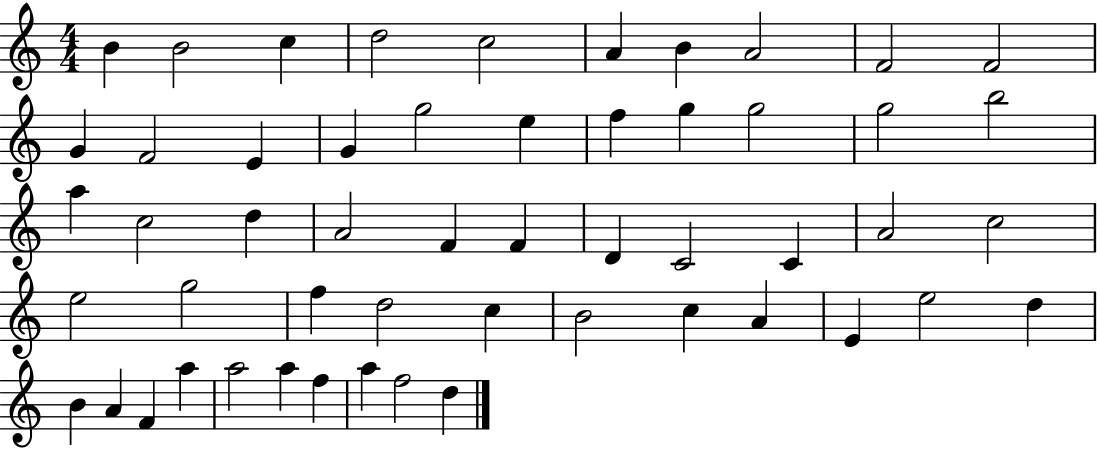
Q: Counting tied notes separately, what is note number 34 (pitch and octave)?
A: G5